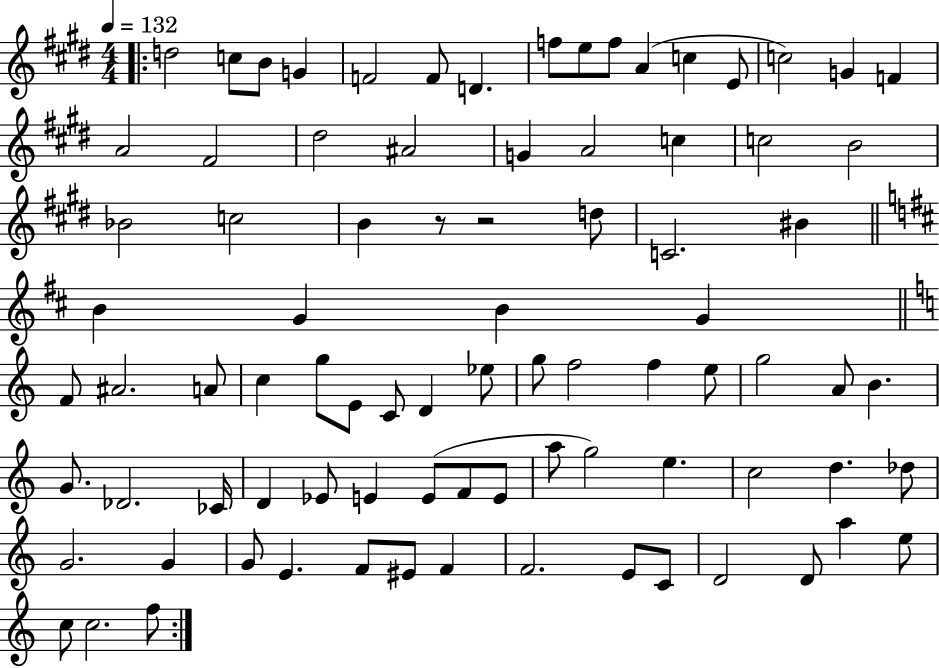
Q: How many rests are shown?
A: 2